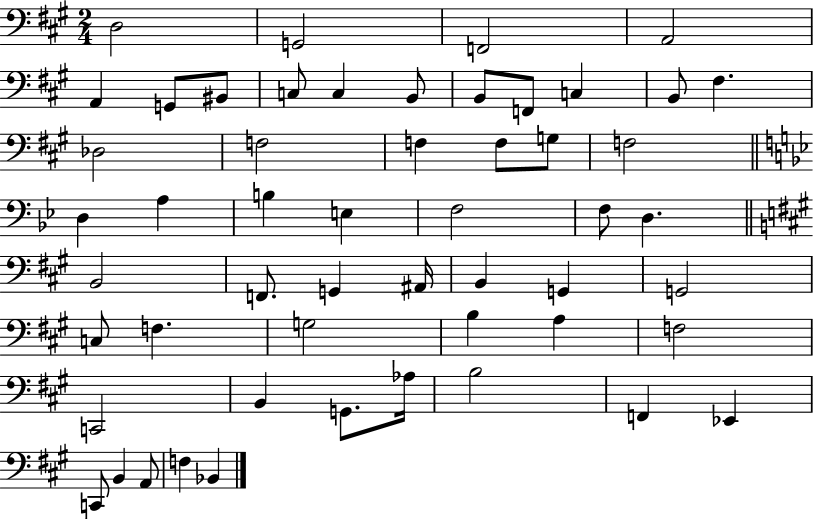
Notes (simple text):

D3/h G2/h F2/h A2/h A2/q G2/e B#2/e C3/e C3/q B2/e B2/e F2/e C3/q B2/e F#3/q. Db3/h F3/h F3/q F3/e G3/e F3/h D3/q A3/q B3/q E3/q F3/h F3/e D3/q. B2/h F2/e. G2/q A#2/s B2/q G2/q G2/h C3/e F3/q. G3/h B3/q A3/q F3/h C2/h B2/q G2/e. Ab3/s B3/h F2/q Eb2/q C2/e B2/q A2/e F3/q Bb2/q